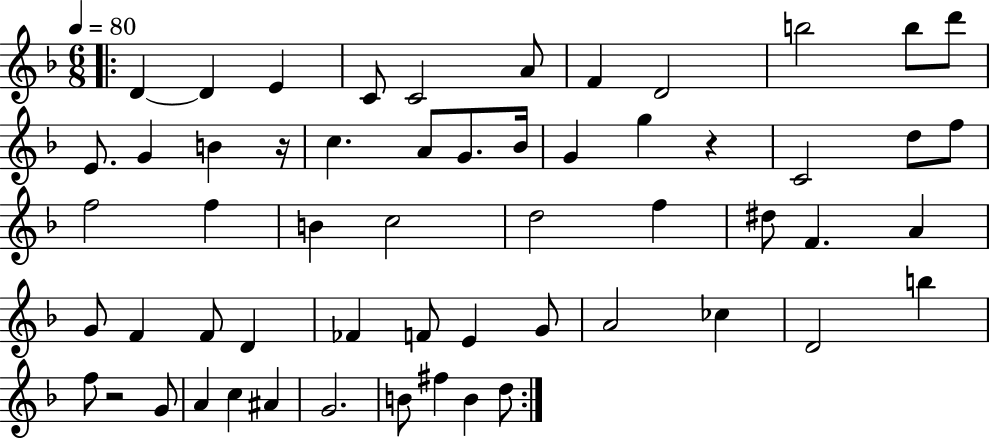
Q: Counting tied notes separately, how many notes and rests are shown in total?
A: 57